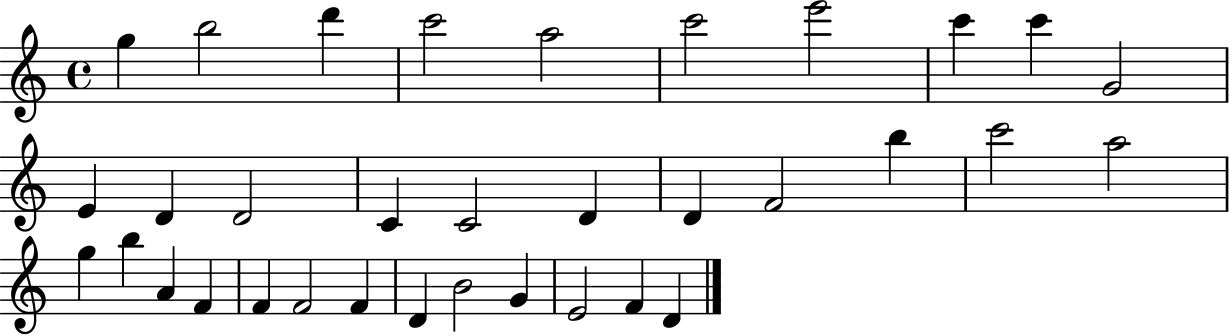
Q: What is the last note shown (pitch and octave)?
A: D4